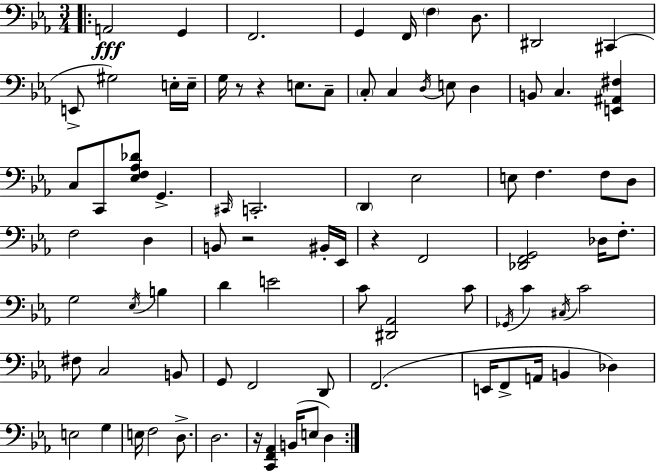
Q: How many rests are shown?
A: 5